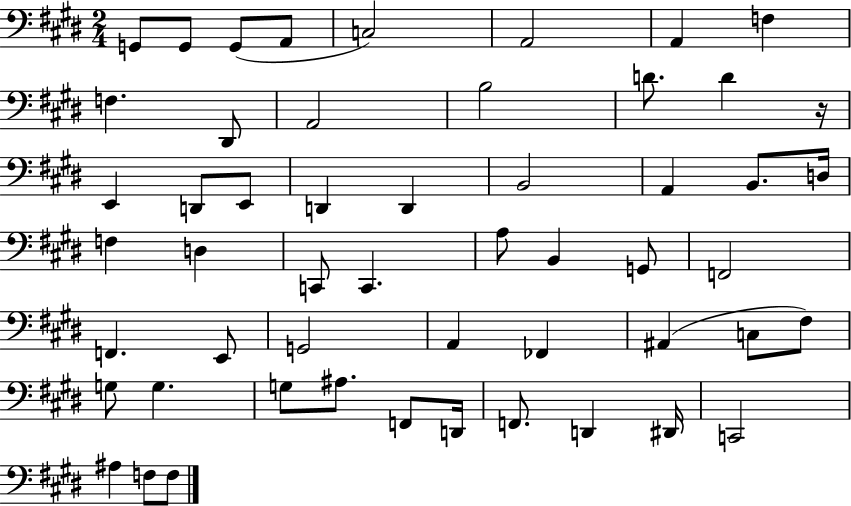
G2/e G2/e G2/e A2/e C3/h A2/h A2/q F3/q F3/q. D#2/e A2/h B3/h D4/e. D4/q R/s E2/q D2/e E2/e D2/q D2/q B2/h A2/q B2/e. D3/s F3/q D3/q C2/e C2/q. A3/e B2/q G2/e F2/h F2/q. E2/e G2/h A2/q Fb2/q A#2/q C3/e F#3/e G3/e G3/q. G3/e A#3/e. F2/e D2/s F2/e. D2/q D#2/s C2/h A#3/q F3/e F3/e